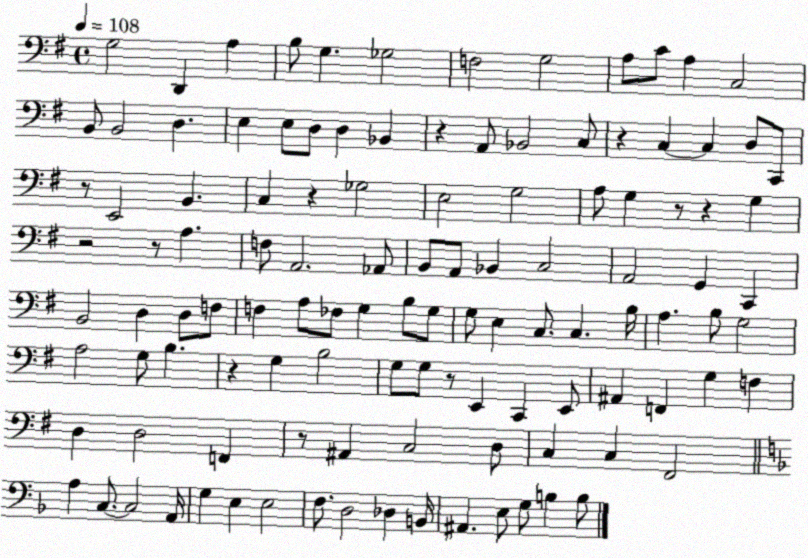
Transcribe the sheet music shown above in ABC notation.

X:1
T:
M:C
L:1/8
Q:1/4=108
K:G clef=bass
G,4 D,,2 A,2 | B, G,3 _G,4 | =F,4 G,4 | A, C A,2 C,4 |
B,, B,,4 D,3 | E,2 E, D, D,2 _B,,2 | z2 A,, _B,,4 C, | z2 C,2- C,2 D, C,, |
z E,,4 B,,3 | C,2 z2 _G,4 | E,4 G,4 | A, G,2 z z2 G,2 |
z4 z A,3 | =F, A,,6 _A,, | B,, A,, _B,,2 C,4 | A,,4 G,,2 C,,2 |
B,,4 D,2 D, =F, | =F,2 A, _F, G,2 B, G, | G, E,2 C,3/2 C,3 B,/2 | A,3 B, G,4 |
A,4 G, B,3 | z2 G,2 B,4 | G, G, z E,,2 C,,2 E,, | ^A,,2 =F,,2 G,2 =F,2 |
D,2 D,4 =F,,2 | z ^A,,2 C,4 D, | C,2 C,2 F,,4 ||
K:F clef=bass
A,2 C,3/2- C,4 A,,/2 | G,2 E,2 E,4 | F,3/2 D,4 _D,2 =B,,/2 | ^A,,3 E, G, =B,2 =B, |]